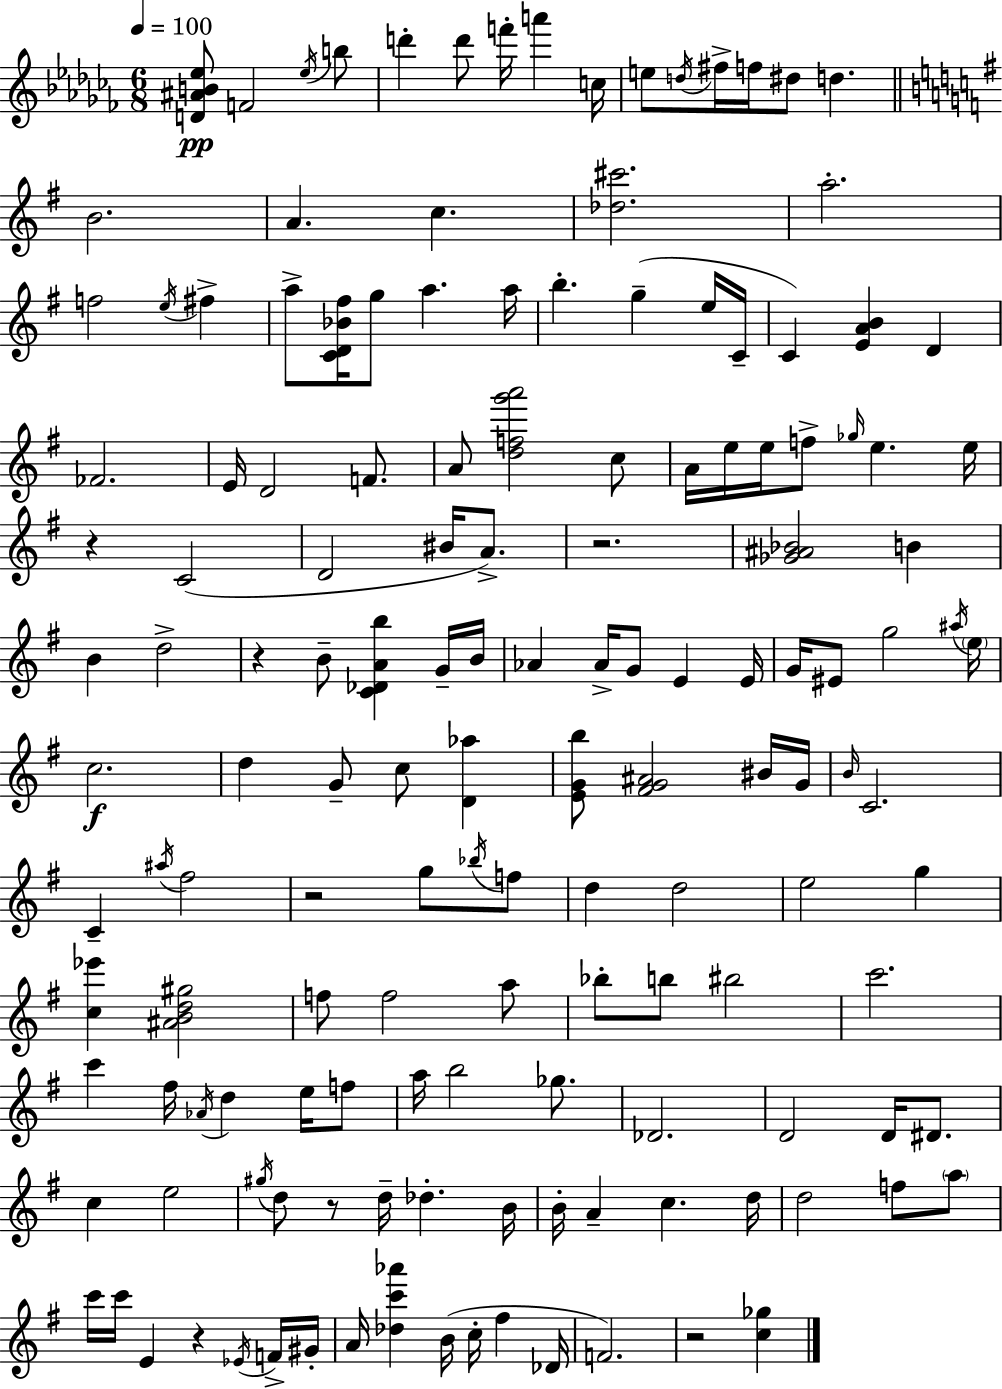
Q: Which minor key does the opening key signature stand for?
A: Ab minor